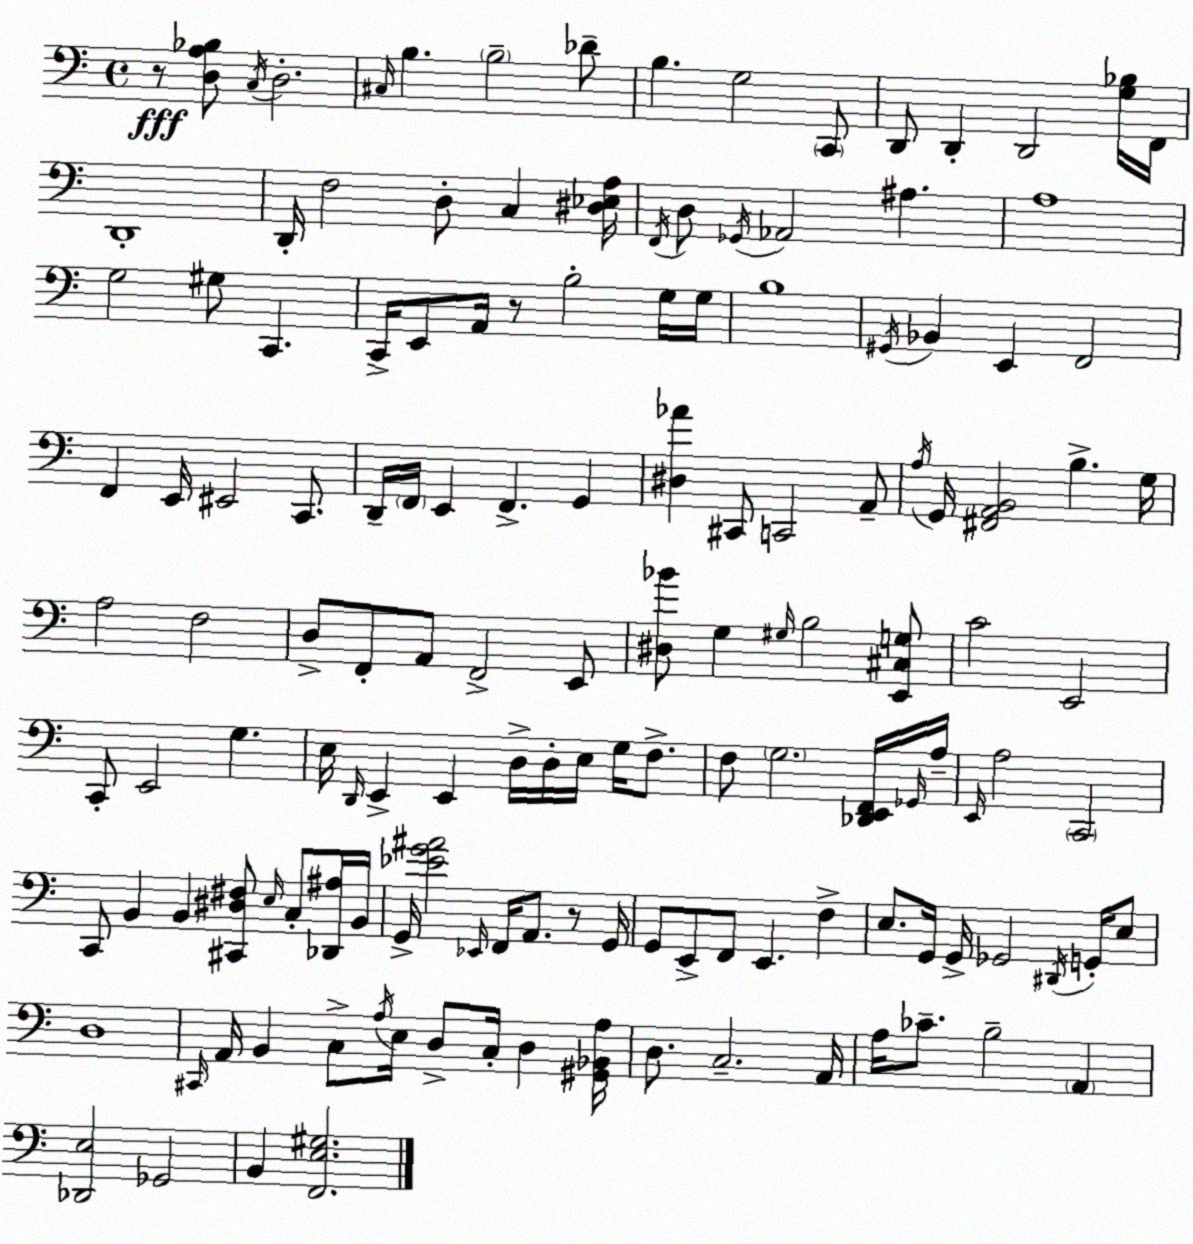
X:1
T:
M:C
L:1/8
K:C clef=bass
!fff!z [D,A,_B,] {/C,/2} .D,6 | {^C,/2} B,3 !tenuto!B,4 !tenuto!_D | B,3 G,4 C,, | D,, .D,,2 D,,4 [G,_B,]/2 F,,/2 |
.D,,8 | .D,,/2 F,4 .D, C,2 [^D,_E,A,]/2 | {/F,,/2} D, {/_G,,/2} _A,,4 ^A,3 | A,8 |
G,4 ^G, C,,3 | !accent!C,,/2 E,, A,,/2 z .B,4 G,/2 G,/2 | B,8 | {/^G,,/2} _B,,2 E,,2 F,,4 |
F,,2 E,,/2 ^E,,4 C,,3/2 | !tenuto!D,,/2 F,,/2 E,,2 !accent!F,,3 G,,2 | [^D,_A]2 ^C,, =C,,4 !tenuto!=A,, | {/A,/2} G,,/2 [^F,,A,,B,,]4 !accent!B,3 G,/2 |
A,4 F,4 | !accent!D, .F,, A,, !accent!F,,4 E,, | [^D,_B] G,2 {^G,/2} =B,4 [E,,^C,=G,] | C4 E,,4 |
.C,, E,,4 G,3 | E,/2 {D,,/2} !accent!E,,2 E,,2 !accent!D,/2 .D,/2 E,/2 G,/2 !accent!F,3/2 | F, G,6 [_D,,E,,F,,]/2 {_G,,/2} !tenuto!A,/2 | {E,,/2} A,4 C,,4 |
C,, B,,2 B,,2 [^C,,^D,^F,] {E,/2} .=C, [_D,,^A,]/2 B,,/2 | !accent!G,,/2 [_EG^A]4 {_E,,/2} F,,/2 =A,,3/2 z G,,/2 | G,, !accent!E,, F,, E,,3 !accent!F,2 | E,3/2 G,,/2 !accent!G,,/2 _G,,4 {/^D,,/2} .=G,,/2 E, |
D,8 | {^C,,/2} A,,/2 B,,2 !accent!=C, {/A,/2} E,/2 !accent!D, .=C,/2 D,2 [^G,,_B,,A,]/2 | D,3/2 !tenuto!C,6 A,,/2 | A,/2 !tenuto!_C3/2 !tenuto!B,4 A,,2 |
[_D,,E,]4 _G,,4 | B,,2 [F,,E,^G,]6 |]